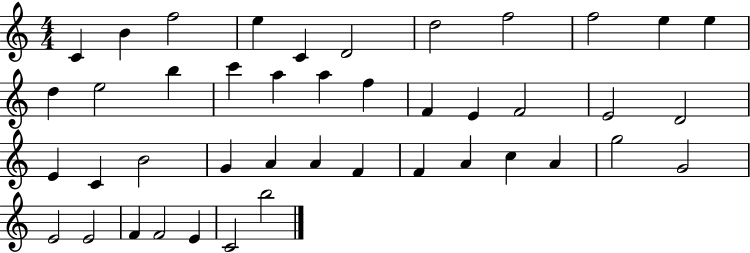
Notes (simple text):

C4/q B4/q F5/h E5/q C4/q D4/h D5/h F5/h F5/h E5/q E5/q D5/q E5/h B5/q C6/q A5/q A5/q F5/q F4/q E4/q F4/h E4/h D4/h E4/q C4/q B4/h G4/q A4/q A4/q F4/q F4/q A4/q C5/q A4/q G5/h G4/h E4/h E4/h F4/q F4/h E4/q C4/h B5/h